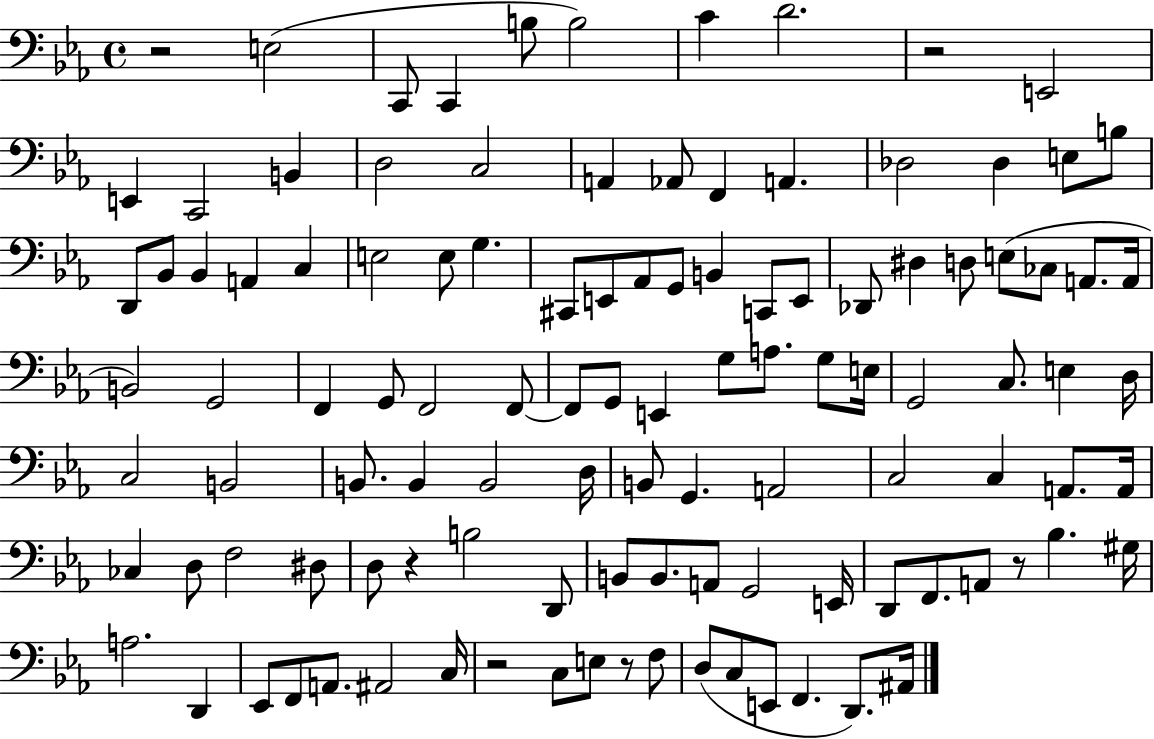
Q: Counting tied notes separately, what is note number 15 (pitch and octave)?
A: Ab2